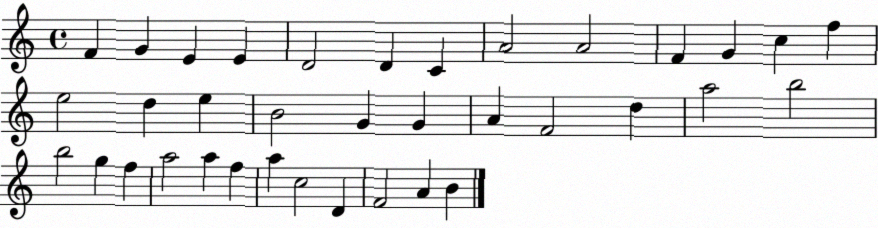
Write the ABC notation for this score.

X:1
T:
M:C
L:1/8
K:C
F2 G2 E2 E2 | D4 D2 C2 | A4 A4 | F2 G2 c2 f2 |
e4 d2 e2 | B4 G2 G2 | A2 F4 d2 | a4 b4 |
b4 g2 f2 | a4 a2 f2 | a2 c4 D2 | F4 A2 B2 |]